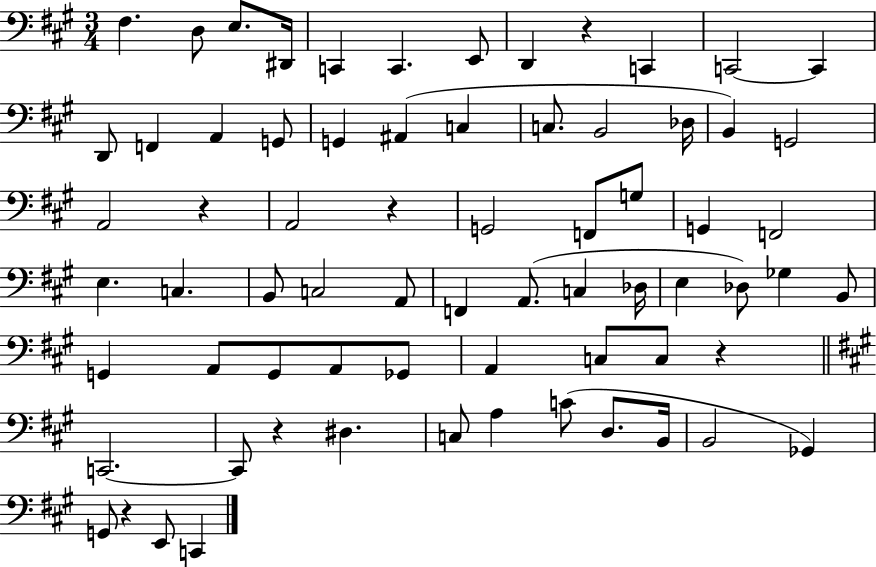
F#3/q. D3/e E3/e. D#2/s C2/q C2/q. E2/e D2/q R/q C2/q C2/h C2/q D2/e F2/q A2/q G2/e G2/q A#2/q C3/q C3/e. B2/h Db3/s B2/q G2/h A2/h R/q A2/h R/q G2/h F2/e G3/e G2/q F2/h E3/q. C3/q. B2/e C3/h A2/e F2/q A2/e. C3/q Db3/s E3/q Db3/e Gb3/q B2/e G2/q A2/e G2/e A2/e Gb2/e A2/q C3/e C3/e R/q C2/h. C2/e R/q D#3/q. C3/e A3/q C4/e D3/e. B2/s B2/h Gb2/q G2/e R/q E2/e C2/q